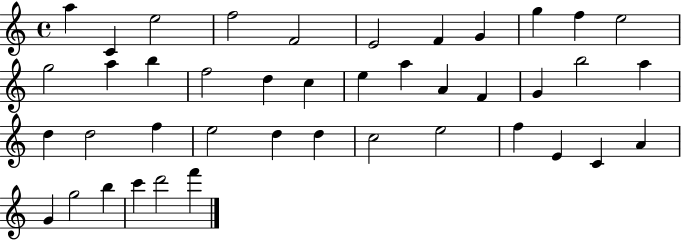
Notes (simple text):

A5/q C4/q E5/h F5/h F4/h E4/h F4/q G4/q G5/q F5/q E5/h G5/h A5/q B5/q F5/h D5/q C5/q E5/q A5/q A4/q F4/q G4/q B5/h A5/q D5/q D5/h F5/q E5/h D5/q D5/q C5/h E5/h F5/q E4/q C4/q A4/q G4/q G5/h B5/q C6/q D6/h F6/q